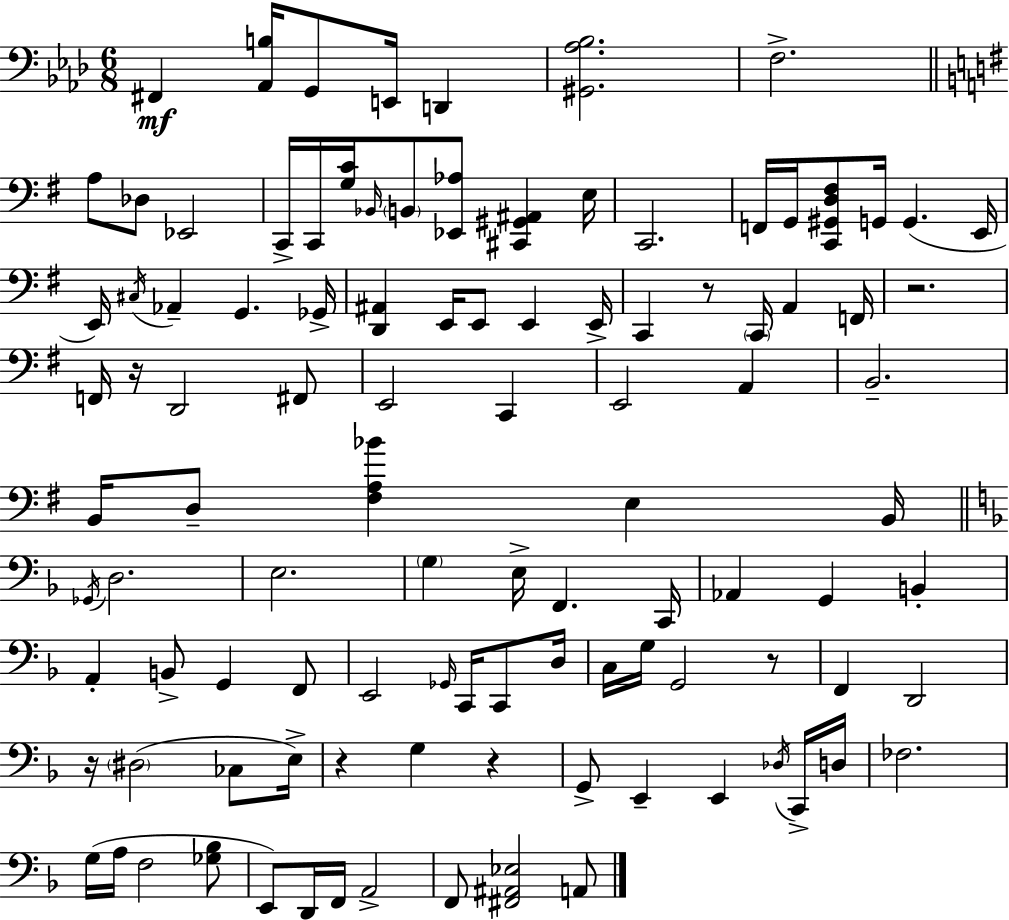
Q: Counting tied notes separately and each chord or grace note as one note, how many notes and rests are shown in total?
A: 105